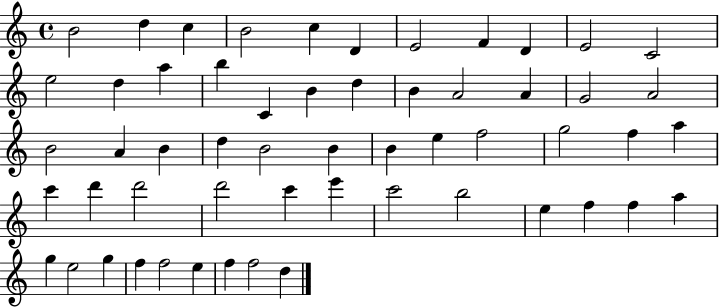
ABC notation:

X:1
T:
M:C
L:1/8
K:C
B4 d2 c2 | B4 c2 D2 | E4 F2 D2 | E4 C4 |
e4 d2 a2 | b2 C2 B2 d2 | B2 A4 A2 | G4 A4 |
B4 A2 B2 | d2 B4 B2 | B2 e2 f4 | g4 f2 a2 |
c'2 d'2 d'4 | d'4 c'2 e'2 | c'4 b4 | e2 f2 f2 a2 |
g2 e4 g2 | f2 f4 e2 | f2 f4 d2 |]